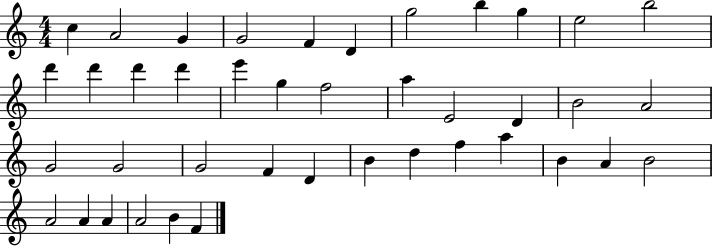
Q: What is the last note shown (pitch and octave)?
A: F4